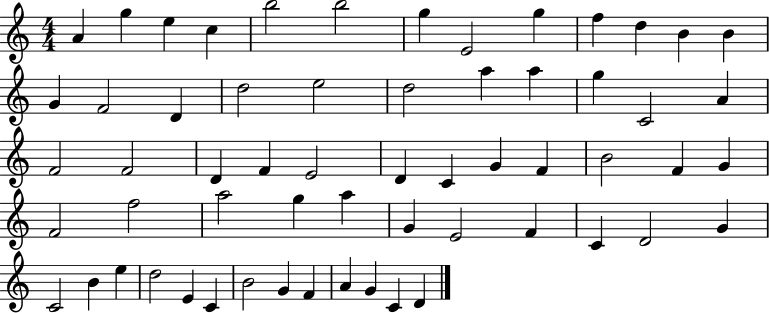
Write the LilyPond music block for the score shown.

{
  \clef treble
  \numericTimeSignature
  \time 4/4
  \key c \major
  a'4 g''4 e''4 c''4 | b''2 b''2 | g''4 e'2 g''4 | f''4 d''4 b'4 b'4 | \break g'4 f'2 d'4 | d''2 e''2 | d''2 a''4 a''4 | g''4 c'2 a'4 | \break f'2 f'2 | d'4 f'4 e'2 | d'4 c'4 g'4 f'4 | b'2 f'4 g'4 | \break f'2 f''2 | a''2 g''4 a''4 | g'4 e'2 f'4 | c'4 d'2 g'4 | \break c'2 b'4 e''4 | d''2 e'4 c'4 | b'2 g'4 f'4 | a'4 g'4 c'4 d'4 | \break \bar "|."
}